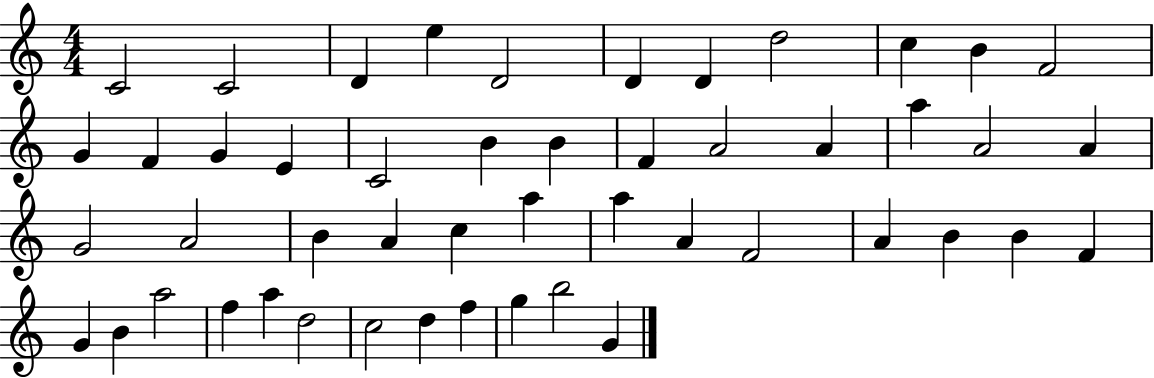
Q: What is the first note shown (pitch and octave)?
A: C4